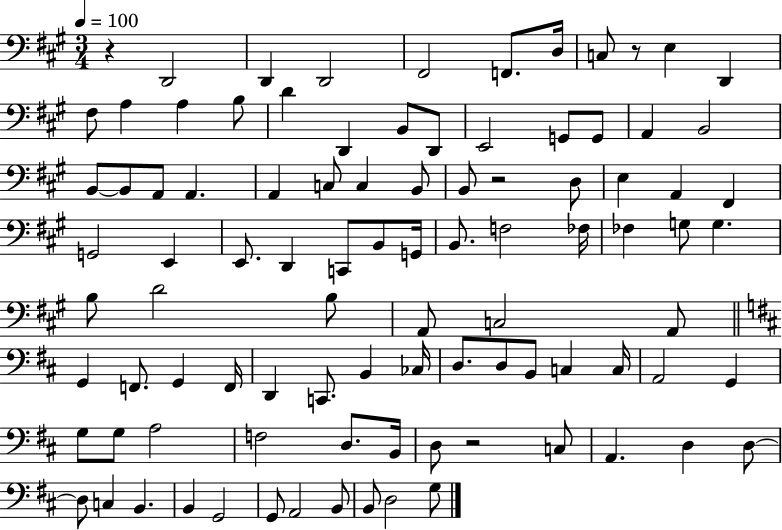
{
  \clef bass
  \numericTimeSignature
  \time 3/4
  \key a \major
  \tempo 4 = 100
  r4 d,2 | d,4 d,2 | fis,2 f,8. d16 | c8 r8 e4 d,4 | \break fis8 a4 a4 b8 | d'4 d,4 b,8 d,8 | e,2 g,8 g,8 | a,4 b,2 | \break b,8~ b,8 a,8 a,4. | a,4 c8 c4 b,8 | b,8 r2 d8 | e4 a,4 fis,4 | \break g,2 e,4 | e,8. d,4 c,8 b,8 g,16 | b,8. f2 fes16 | fes4 g8 g4. | \break b8 d'2 b8 | a,8 c2 a,8 | \bar "||" \break \key d \major g,4 f,8. g,4 f,16 | d,4 c,8. b,4 ces16 | d8. d8 b,8 c4 c16 | a,2 g,4 | \break g8 g8 a2 | f2 d8. b,16 | d8 r2 c8 | a,4. d4 d8~ | \break d8 c4 b,4. | b,4 g,2 | g,8 a,2 b,8 | b,8 d2 g8 | \break \bar "|."
}